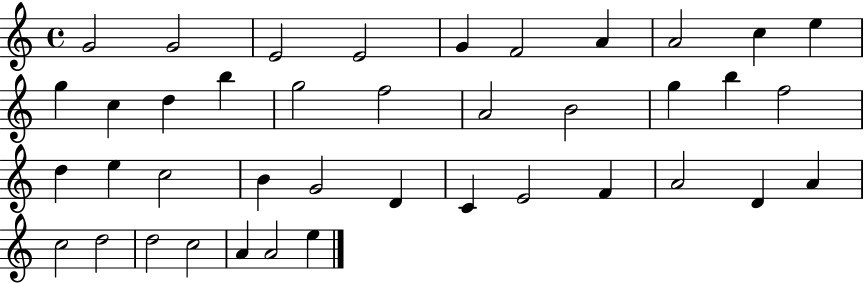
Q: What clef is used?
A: treble